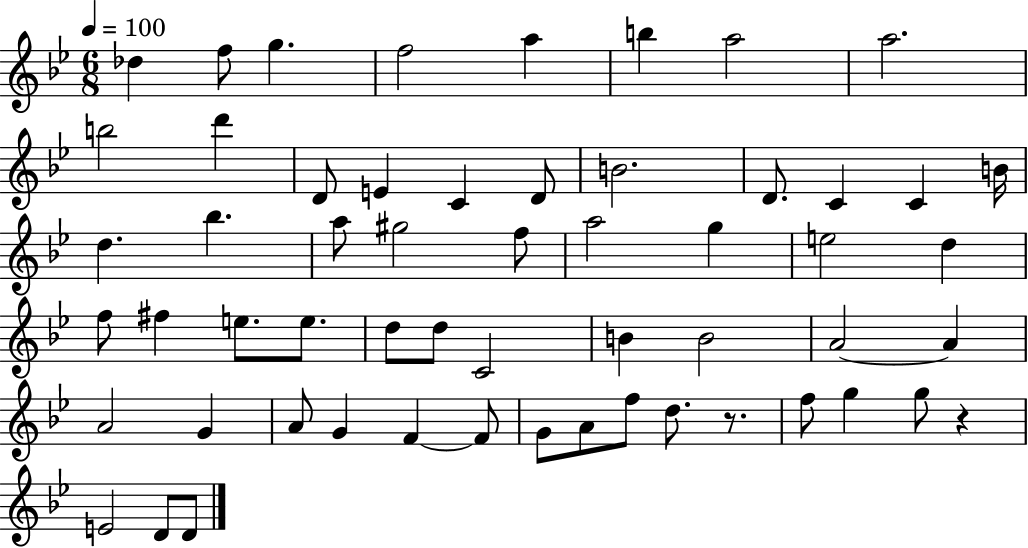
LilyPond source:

{
  \clef treble
  \numericTimeSignature
  \time 6/8
  \key bes \major
  \tempo 4 = 100
  des''4 f''8 g''4. | f''2 a''4 | b''4 a''2 | a''2. | \break b''2 d'''4 | d'8 e'4 c'4 d'8 | b'2. | d'8. c'4 c'4 b'16 | \break d''4. bes''4. | a''8 gis''2 f''8 | a''2 g''4 | e''2 d''4 | \break f''8 fis''4 e''8. e''8. | d''8 d''8 c'2 | b'4 b'2 | a'2~ a'4 | \break a'2 g'4 | a'8 g'4 f'4~ f'8 | g'8 a'8 f''8 d''8. r8. | f''8 g''4 g''8 r4 | \break e'2 d'8 d'8 | \bar "|."
}